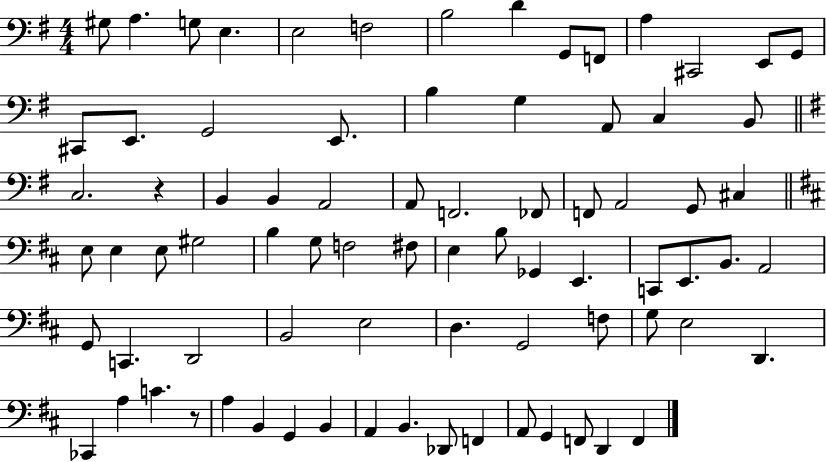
X:1
T:
M:4/4
L:1/8
K:G clef=bass
^G, A,3 =G, E,3 | E,4 =F,4 | B,4 D2 G,, =F,, | A,2 ^C,,4 E,, G,, |
^C,, E,,3/2 G,,4 E,,3/2 | B,2 G,2 A,, C,2 B,, ||
K:G clef=bass
C,6 z2 | B,,2 B,,2 A,,4 | A,, =F,,6 _F,, | =F,, A,,4 G,, ^C,2 ||
K:Bm clef=bass
E, E,2 E, ^G,4 | B,2 G, =F,4 ^F, | E,2 B, _G,,2 E,,3 | =C,, E,,3/2 B,,3/2 A,,4 |
G,, =C,,3 D,,4 | B,,4 E,4 | D,3 G,,4 =F, | G, E,4 D,,3 |
_C,,2 A,2 =C3 z | A,2 B,,2 G,,2 B,,2 | A,,2 B,,3 _D,, =F,,2 | A,, G,,2 =F,, D,,2 =F,,2 |]